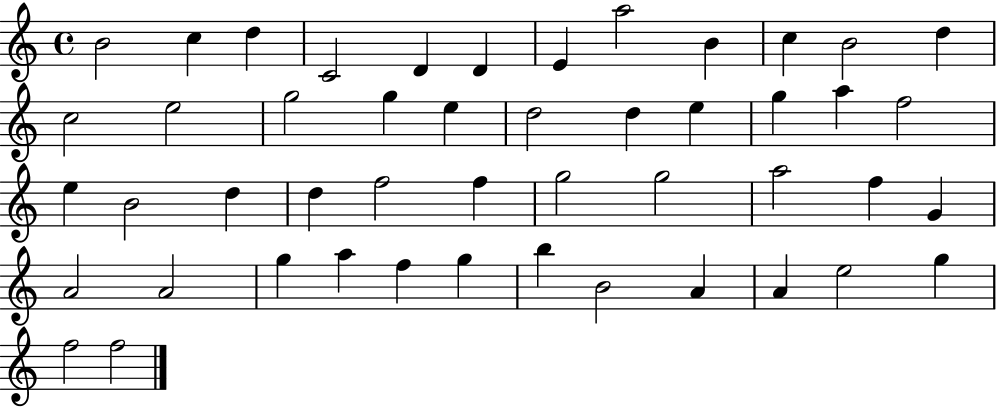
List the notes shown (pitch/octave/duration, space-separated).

B4/h C5/q D5/q C4/h D4/q D4/q E4/q A5/h B4/q C5/q B4/h D5/q C5/h E5/h G5/h G5/q E5/q D5/h D5/q E5/q G5/q A5/q F5/h E5/q B4/h D5/q D5/q F5/h F5/q G5/h G5/h A5/h F5/q G4/q A4/h A4/h G5/q A5/q F5/q G5/q B5/q B4/h A4/q A4/q E5/h G5/q F5/h F5/h